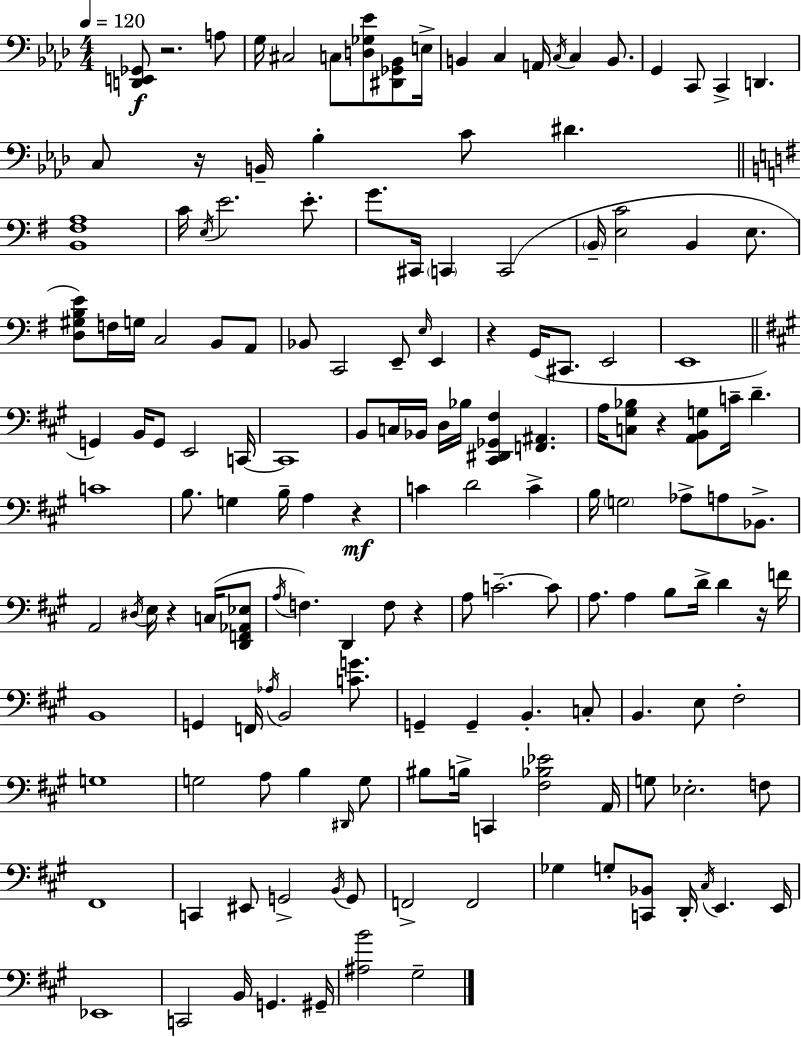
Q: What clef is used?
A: bass